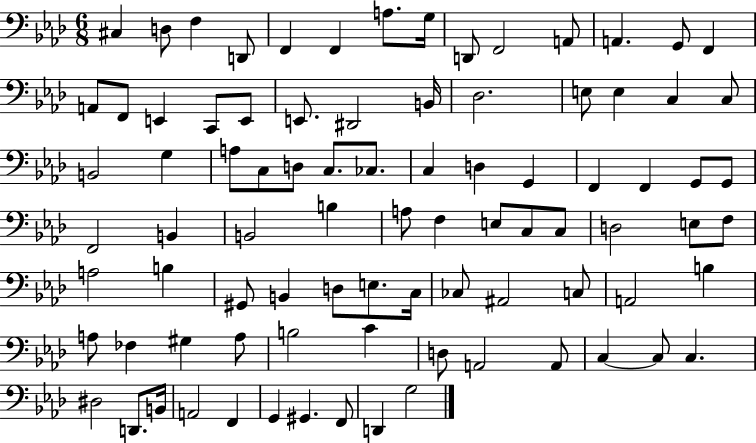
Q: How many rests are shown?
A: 0